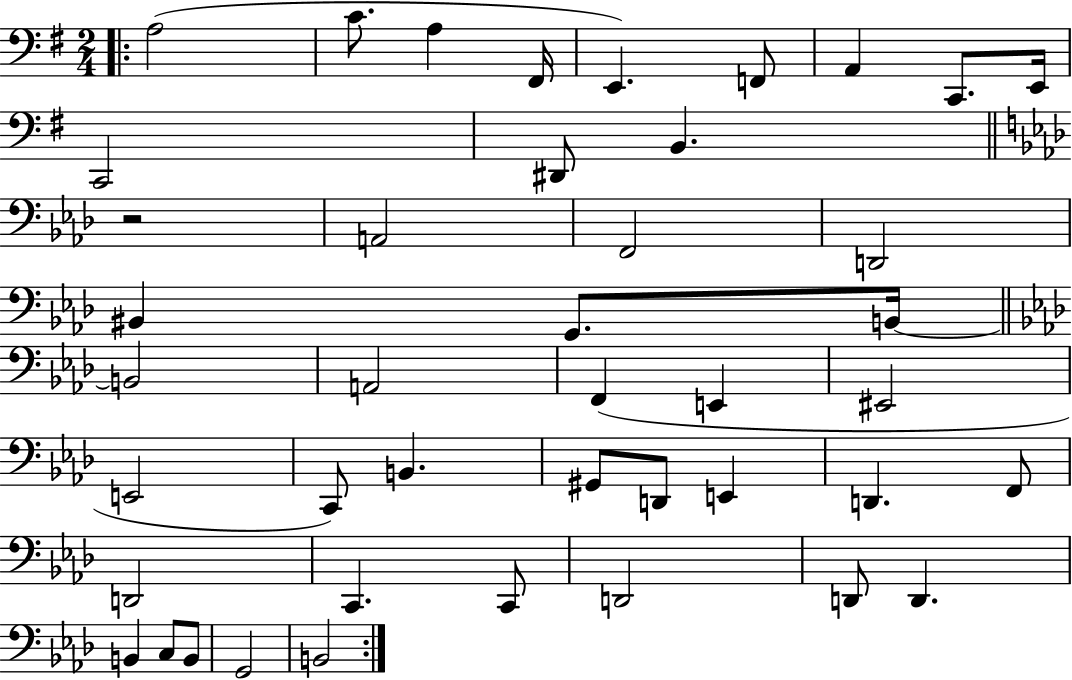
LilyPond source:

{
  \clef bass
  \numericTimeSignature
  \time 2/4
  \key g \major
  \repeat volta 2 { \bar ".|:" a2( | c'8. a4 fis,16 | e,4.) f,8 | a,4 c,8. e,16 | \break c,2 | dis,8 b,4. | \bar "||" \break \key f \minor r2 | a,2 | f,2 | d,2 | \break bis,4 g,8. b,16~ | \bar "||" \break \key f \minor b,2 | a,2 | f,4( e,4 | eis,2 | \break e,2 | c,8) b,4. | gis,8 d,8 e,4 | d,4. f,8 | \break d,2 | c,4. c,8 | d,2 | d,8 d,4. | \break b,4 c8 b,8 | g,2 | b,2 | }
}